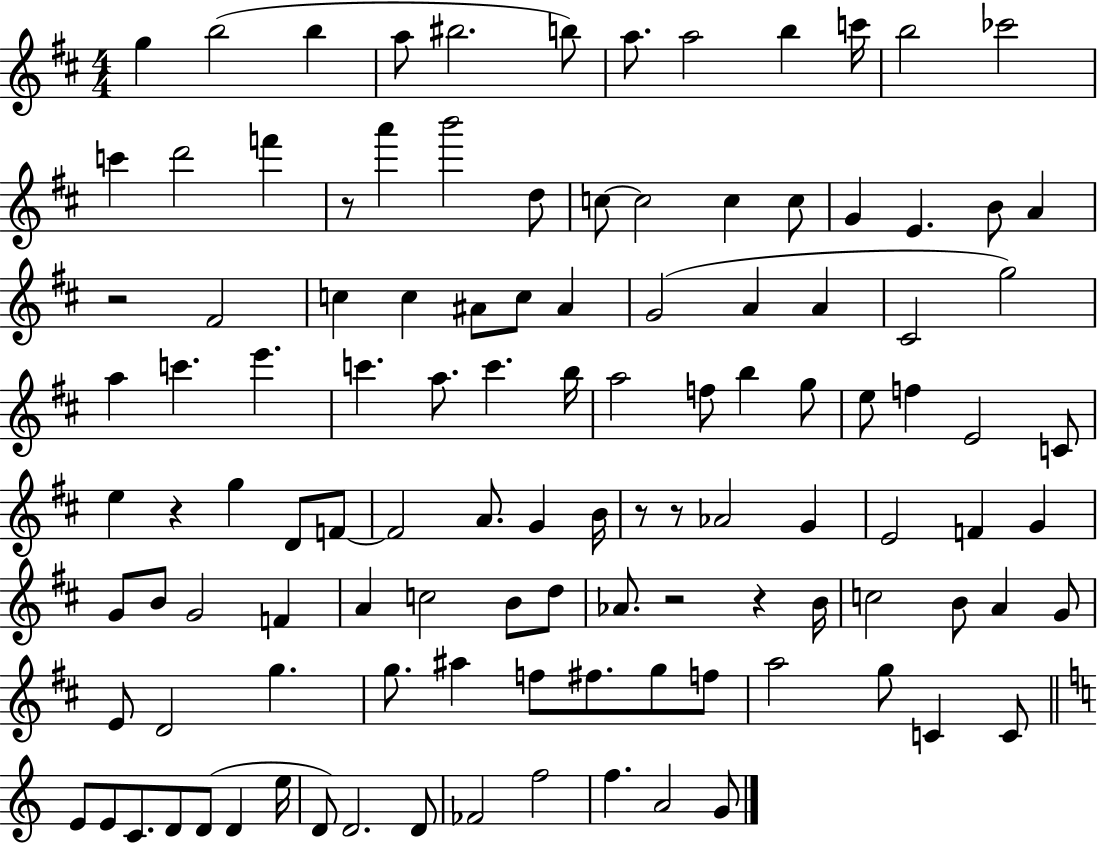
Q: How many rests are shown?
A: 7